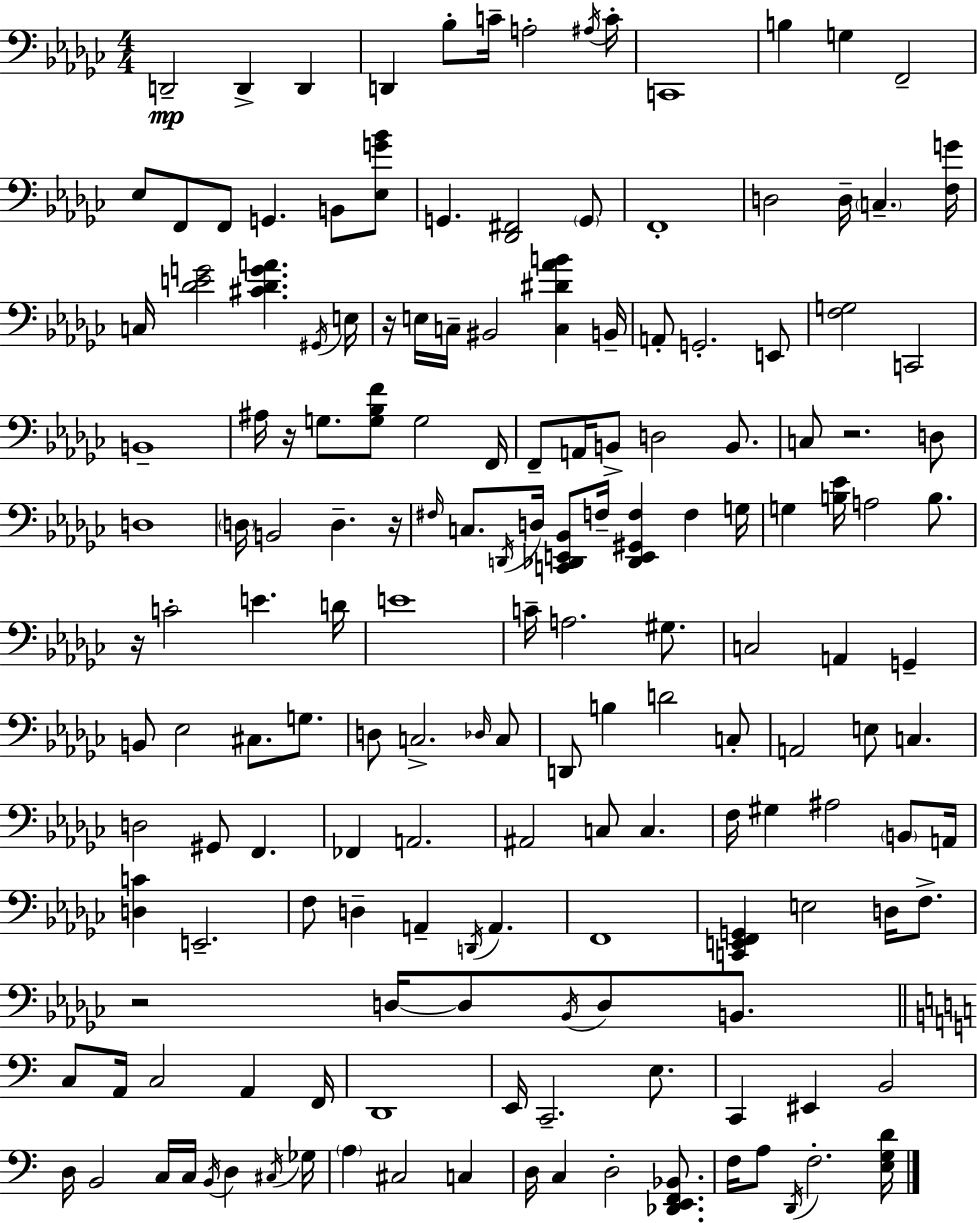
X:1
T:
M:4/4
L:1/8
K:Ebm clef=bass
!mp!!tenuto!=D,,4 !accent!=D,,2 =D,,2 | =D,,2 .B, !tenuto!=C/2 .=A,4 {/^A,/2} .=C/2 | =C,,8 | =B,2 =G,2 !tenuto!F,,4 |
E, F,, F,, =G,,3 =B,, [E,=G_B] | =G,,3 [D,,^F,,]4 =G,, | .F,,8 | =D,4 !tenuto!=D,/2 !tenuto!=C,3 [F,=G]/2 |
=C,/2 [D=E=G]4 [^CD=G=A]3 {/^G,,/2} =E,/2 | z/2 =E,/2 !tenuto!=C,/2 ^B,,4 [=C,^DA=B]2 !tenuto!=B,,/2 | .=A,, .=G,,6 =E,, | [F,=G,]4 =C,,4 |
!tenuto!=B,,8 | ^A,/2 z/2 =G,3/2 [=G,B,F] =G,4 F,,/2 | !tenuto!F,, =A,,/2 !accent!=B,, =D,4 =B,,3/2 | =C, z6 =D, |
=D,8 | =D,/2 =B,,4 !tenuto!=D,3 z/2 | {^F,/2} =C,3/2 {/=D,,/2} =D,/2 [=C,,_D,,=E,,B,,] !tenuto!=F,/2 [_D,,=E,,^G,,=F,]2 =F,2 =G,/2 | =G,2 [=B,E]/2 =A,4 =B,3/2 |
z/2 .=C4 =E3 =D/2 | =E8 | !tenuto!=C/2 =A,6 ^G,3/2 | =C,4 =A,,2 !tenuto!=G,,2 |
=B,, E,4 ^C,3/2 =G,3/2 | =D, !accent!=C,6 {_D,/2} =C, | =D,, =B,2 =D4 .=C, | =A,,4 =E, =C,3 |
=D,4 ^G,, F,,3 | _F,,2 =A,,6 | ^A,,4 =C, =C,3 | F,/2 ^G,2 ^A,4 =B,, =A,,/2 |
[=D,=C]2 !tenuto!=E,,6 | F, !tenuto!=D,2 !tenuto!=A,,2 {/=D,,/2} =A,,3 | F,,8 | [=C,,=E,,F,,=G,,]2 =E,4 =D,/2 !accent!F,3/2 |
z4 =D,/2- =D, {/B,,/2} =D, =B,,3/2 ||
K:Am clef=bass
C, A,,/2 C,4 A,,2 F,,/2 | D,,8 | E,,/2 !tenuto!C,,6 E,3/2 | C,,2 ^E,,2 B,,4 |
D,/2 B,,4 C,/2 C,/2 {/B,,/2} D,2 {/^C,/2} _G,/2 | A,2 ^C,4 =C,2 | D,/2 C,2 .D,4 [_D,,E,,F,,_B,,]3/2 | F,/2 A, {/D,,/2} .F,6 [E,G,D]/2 |]